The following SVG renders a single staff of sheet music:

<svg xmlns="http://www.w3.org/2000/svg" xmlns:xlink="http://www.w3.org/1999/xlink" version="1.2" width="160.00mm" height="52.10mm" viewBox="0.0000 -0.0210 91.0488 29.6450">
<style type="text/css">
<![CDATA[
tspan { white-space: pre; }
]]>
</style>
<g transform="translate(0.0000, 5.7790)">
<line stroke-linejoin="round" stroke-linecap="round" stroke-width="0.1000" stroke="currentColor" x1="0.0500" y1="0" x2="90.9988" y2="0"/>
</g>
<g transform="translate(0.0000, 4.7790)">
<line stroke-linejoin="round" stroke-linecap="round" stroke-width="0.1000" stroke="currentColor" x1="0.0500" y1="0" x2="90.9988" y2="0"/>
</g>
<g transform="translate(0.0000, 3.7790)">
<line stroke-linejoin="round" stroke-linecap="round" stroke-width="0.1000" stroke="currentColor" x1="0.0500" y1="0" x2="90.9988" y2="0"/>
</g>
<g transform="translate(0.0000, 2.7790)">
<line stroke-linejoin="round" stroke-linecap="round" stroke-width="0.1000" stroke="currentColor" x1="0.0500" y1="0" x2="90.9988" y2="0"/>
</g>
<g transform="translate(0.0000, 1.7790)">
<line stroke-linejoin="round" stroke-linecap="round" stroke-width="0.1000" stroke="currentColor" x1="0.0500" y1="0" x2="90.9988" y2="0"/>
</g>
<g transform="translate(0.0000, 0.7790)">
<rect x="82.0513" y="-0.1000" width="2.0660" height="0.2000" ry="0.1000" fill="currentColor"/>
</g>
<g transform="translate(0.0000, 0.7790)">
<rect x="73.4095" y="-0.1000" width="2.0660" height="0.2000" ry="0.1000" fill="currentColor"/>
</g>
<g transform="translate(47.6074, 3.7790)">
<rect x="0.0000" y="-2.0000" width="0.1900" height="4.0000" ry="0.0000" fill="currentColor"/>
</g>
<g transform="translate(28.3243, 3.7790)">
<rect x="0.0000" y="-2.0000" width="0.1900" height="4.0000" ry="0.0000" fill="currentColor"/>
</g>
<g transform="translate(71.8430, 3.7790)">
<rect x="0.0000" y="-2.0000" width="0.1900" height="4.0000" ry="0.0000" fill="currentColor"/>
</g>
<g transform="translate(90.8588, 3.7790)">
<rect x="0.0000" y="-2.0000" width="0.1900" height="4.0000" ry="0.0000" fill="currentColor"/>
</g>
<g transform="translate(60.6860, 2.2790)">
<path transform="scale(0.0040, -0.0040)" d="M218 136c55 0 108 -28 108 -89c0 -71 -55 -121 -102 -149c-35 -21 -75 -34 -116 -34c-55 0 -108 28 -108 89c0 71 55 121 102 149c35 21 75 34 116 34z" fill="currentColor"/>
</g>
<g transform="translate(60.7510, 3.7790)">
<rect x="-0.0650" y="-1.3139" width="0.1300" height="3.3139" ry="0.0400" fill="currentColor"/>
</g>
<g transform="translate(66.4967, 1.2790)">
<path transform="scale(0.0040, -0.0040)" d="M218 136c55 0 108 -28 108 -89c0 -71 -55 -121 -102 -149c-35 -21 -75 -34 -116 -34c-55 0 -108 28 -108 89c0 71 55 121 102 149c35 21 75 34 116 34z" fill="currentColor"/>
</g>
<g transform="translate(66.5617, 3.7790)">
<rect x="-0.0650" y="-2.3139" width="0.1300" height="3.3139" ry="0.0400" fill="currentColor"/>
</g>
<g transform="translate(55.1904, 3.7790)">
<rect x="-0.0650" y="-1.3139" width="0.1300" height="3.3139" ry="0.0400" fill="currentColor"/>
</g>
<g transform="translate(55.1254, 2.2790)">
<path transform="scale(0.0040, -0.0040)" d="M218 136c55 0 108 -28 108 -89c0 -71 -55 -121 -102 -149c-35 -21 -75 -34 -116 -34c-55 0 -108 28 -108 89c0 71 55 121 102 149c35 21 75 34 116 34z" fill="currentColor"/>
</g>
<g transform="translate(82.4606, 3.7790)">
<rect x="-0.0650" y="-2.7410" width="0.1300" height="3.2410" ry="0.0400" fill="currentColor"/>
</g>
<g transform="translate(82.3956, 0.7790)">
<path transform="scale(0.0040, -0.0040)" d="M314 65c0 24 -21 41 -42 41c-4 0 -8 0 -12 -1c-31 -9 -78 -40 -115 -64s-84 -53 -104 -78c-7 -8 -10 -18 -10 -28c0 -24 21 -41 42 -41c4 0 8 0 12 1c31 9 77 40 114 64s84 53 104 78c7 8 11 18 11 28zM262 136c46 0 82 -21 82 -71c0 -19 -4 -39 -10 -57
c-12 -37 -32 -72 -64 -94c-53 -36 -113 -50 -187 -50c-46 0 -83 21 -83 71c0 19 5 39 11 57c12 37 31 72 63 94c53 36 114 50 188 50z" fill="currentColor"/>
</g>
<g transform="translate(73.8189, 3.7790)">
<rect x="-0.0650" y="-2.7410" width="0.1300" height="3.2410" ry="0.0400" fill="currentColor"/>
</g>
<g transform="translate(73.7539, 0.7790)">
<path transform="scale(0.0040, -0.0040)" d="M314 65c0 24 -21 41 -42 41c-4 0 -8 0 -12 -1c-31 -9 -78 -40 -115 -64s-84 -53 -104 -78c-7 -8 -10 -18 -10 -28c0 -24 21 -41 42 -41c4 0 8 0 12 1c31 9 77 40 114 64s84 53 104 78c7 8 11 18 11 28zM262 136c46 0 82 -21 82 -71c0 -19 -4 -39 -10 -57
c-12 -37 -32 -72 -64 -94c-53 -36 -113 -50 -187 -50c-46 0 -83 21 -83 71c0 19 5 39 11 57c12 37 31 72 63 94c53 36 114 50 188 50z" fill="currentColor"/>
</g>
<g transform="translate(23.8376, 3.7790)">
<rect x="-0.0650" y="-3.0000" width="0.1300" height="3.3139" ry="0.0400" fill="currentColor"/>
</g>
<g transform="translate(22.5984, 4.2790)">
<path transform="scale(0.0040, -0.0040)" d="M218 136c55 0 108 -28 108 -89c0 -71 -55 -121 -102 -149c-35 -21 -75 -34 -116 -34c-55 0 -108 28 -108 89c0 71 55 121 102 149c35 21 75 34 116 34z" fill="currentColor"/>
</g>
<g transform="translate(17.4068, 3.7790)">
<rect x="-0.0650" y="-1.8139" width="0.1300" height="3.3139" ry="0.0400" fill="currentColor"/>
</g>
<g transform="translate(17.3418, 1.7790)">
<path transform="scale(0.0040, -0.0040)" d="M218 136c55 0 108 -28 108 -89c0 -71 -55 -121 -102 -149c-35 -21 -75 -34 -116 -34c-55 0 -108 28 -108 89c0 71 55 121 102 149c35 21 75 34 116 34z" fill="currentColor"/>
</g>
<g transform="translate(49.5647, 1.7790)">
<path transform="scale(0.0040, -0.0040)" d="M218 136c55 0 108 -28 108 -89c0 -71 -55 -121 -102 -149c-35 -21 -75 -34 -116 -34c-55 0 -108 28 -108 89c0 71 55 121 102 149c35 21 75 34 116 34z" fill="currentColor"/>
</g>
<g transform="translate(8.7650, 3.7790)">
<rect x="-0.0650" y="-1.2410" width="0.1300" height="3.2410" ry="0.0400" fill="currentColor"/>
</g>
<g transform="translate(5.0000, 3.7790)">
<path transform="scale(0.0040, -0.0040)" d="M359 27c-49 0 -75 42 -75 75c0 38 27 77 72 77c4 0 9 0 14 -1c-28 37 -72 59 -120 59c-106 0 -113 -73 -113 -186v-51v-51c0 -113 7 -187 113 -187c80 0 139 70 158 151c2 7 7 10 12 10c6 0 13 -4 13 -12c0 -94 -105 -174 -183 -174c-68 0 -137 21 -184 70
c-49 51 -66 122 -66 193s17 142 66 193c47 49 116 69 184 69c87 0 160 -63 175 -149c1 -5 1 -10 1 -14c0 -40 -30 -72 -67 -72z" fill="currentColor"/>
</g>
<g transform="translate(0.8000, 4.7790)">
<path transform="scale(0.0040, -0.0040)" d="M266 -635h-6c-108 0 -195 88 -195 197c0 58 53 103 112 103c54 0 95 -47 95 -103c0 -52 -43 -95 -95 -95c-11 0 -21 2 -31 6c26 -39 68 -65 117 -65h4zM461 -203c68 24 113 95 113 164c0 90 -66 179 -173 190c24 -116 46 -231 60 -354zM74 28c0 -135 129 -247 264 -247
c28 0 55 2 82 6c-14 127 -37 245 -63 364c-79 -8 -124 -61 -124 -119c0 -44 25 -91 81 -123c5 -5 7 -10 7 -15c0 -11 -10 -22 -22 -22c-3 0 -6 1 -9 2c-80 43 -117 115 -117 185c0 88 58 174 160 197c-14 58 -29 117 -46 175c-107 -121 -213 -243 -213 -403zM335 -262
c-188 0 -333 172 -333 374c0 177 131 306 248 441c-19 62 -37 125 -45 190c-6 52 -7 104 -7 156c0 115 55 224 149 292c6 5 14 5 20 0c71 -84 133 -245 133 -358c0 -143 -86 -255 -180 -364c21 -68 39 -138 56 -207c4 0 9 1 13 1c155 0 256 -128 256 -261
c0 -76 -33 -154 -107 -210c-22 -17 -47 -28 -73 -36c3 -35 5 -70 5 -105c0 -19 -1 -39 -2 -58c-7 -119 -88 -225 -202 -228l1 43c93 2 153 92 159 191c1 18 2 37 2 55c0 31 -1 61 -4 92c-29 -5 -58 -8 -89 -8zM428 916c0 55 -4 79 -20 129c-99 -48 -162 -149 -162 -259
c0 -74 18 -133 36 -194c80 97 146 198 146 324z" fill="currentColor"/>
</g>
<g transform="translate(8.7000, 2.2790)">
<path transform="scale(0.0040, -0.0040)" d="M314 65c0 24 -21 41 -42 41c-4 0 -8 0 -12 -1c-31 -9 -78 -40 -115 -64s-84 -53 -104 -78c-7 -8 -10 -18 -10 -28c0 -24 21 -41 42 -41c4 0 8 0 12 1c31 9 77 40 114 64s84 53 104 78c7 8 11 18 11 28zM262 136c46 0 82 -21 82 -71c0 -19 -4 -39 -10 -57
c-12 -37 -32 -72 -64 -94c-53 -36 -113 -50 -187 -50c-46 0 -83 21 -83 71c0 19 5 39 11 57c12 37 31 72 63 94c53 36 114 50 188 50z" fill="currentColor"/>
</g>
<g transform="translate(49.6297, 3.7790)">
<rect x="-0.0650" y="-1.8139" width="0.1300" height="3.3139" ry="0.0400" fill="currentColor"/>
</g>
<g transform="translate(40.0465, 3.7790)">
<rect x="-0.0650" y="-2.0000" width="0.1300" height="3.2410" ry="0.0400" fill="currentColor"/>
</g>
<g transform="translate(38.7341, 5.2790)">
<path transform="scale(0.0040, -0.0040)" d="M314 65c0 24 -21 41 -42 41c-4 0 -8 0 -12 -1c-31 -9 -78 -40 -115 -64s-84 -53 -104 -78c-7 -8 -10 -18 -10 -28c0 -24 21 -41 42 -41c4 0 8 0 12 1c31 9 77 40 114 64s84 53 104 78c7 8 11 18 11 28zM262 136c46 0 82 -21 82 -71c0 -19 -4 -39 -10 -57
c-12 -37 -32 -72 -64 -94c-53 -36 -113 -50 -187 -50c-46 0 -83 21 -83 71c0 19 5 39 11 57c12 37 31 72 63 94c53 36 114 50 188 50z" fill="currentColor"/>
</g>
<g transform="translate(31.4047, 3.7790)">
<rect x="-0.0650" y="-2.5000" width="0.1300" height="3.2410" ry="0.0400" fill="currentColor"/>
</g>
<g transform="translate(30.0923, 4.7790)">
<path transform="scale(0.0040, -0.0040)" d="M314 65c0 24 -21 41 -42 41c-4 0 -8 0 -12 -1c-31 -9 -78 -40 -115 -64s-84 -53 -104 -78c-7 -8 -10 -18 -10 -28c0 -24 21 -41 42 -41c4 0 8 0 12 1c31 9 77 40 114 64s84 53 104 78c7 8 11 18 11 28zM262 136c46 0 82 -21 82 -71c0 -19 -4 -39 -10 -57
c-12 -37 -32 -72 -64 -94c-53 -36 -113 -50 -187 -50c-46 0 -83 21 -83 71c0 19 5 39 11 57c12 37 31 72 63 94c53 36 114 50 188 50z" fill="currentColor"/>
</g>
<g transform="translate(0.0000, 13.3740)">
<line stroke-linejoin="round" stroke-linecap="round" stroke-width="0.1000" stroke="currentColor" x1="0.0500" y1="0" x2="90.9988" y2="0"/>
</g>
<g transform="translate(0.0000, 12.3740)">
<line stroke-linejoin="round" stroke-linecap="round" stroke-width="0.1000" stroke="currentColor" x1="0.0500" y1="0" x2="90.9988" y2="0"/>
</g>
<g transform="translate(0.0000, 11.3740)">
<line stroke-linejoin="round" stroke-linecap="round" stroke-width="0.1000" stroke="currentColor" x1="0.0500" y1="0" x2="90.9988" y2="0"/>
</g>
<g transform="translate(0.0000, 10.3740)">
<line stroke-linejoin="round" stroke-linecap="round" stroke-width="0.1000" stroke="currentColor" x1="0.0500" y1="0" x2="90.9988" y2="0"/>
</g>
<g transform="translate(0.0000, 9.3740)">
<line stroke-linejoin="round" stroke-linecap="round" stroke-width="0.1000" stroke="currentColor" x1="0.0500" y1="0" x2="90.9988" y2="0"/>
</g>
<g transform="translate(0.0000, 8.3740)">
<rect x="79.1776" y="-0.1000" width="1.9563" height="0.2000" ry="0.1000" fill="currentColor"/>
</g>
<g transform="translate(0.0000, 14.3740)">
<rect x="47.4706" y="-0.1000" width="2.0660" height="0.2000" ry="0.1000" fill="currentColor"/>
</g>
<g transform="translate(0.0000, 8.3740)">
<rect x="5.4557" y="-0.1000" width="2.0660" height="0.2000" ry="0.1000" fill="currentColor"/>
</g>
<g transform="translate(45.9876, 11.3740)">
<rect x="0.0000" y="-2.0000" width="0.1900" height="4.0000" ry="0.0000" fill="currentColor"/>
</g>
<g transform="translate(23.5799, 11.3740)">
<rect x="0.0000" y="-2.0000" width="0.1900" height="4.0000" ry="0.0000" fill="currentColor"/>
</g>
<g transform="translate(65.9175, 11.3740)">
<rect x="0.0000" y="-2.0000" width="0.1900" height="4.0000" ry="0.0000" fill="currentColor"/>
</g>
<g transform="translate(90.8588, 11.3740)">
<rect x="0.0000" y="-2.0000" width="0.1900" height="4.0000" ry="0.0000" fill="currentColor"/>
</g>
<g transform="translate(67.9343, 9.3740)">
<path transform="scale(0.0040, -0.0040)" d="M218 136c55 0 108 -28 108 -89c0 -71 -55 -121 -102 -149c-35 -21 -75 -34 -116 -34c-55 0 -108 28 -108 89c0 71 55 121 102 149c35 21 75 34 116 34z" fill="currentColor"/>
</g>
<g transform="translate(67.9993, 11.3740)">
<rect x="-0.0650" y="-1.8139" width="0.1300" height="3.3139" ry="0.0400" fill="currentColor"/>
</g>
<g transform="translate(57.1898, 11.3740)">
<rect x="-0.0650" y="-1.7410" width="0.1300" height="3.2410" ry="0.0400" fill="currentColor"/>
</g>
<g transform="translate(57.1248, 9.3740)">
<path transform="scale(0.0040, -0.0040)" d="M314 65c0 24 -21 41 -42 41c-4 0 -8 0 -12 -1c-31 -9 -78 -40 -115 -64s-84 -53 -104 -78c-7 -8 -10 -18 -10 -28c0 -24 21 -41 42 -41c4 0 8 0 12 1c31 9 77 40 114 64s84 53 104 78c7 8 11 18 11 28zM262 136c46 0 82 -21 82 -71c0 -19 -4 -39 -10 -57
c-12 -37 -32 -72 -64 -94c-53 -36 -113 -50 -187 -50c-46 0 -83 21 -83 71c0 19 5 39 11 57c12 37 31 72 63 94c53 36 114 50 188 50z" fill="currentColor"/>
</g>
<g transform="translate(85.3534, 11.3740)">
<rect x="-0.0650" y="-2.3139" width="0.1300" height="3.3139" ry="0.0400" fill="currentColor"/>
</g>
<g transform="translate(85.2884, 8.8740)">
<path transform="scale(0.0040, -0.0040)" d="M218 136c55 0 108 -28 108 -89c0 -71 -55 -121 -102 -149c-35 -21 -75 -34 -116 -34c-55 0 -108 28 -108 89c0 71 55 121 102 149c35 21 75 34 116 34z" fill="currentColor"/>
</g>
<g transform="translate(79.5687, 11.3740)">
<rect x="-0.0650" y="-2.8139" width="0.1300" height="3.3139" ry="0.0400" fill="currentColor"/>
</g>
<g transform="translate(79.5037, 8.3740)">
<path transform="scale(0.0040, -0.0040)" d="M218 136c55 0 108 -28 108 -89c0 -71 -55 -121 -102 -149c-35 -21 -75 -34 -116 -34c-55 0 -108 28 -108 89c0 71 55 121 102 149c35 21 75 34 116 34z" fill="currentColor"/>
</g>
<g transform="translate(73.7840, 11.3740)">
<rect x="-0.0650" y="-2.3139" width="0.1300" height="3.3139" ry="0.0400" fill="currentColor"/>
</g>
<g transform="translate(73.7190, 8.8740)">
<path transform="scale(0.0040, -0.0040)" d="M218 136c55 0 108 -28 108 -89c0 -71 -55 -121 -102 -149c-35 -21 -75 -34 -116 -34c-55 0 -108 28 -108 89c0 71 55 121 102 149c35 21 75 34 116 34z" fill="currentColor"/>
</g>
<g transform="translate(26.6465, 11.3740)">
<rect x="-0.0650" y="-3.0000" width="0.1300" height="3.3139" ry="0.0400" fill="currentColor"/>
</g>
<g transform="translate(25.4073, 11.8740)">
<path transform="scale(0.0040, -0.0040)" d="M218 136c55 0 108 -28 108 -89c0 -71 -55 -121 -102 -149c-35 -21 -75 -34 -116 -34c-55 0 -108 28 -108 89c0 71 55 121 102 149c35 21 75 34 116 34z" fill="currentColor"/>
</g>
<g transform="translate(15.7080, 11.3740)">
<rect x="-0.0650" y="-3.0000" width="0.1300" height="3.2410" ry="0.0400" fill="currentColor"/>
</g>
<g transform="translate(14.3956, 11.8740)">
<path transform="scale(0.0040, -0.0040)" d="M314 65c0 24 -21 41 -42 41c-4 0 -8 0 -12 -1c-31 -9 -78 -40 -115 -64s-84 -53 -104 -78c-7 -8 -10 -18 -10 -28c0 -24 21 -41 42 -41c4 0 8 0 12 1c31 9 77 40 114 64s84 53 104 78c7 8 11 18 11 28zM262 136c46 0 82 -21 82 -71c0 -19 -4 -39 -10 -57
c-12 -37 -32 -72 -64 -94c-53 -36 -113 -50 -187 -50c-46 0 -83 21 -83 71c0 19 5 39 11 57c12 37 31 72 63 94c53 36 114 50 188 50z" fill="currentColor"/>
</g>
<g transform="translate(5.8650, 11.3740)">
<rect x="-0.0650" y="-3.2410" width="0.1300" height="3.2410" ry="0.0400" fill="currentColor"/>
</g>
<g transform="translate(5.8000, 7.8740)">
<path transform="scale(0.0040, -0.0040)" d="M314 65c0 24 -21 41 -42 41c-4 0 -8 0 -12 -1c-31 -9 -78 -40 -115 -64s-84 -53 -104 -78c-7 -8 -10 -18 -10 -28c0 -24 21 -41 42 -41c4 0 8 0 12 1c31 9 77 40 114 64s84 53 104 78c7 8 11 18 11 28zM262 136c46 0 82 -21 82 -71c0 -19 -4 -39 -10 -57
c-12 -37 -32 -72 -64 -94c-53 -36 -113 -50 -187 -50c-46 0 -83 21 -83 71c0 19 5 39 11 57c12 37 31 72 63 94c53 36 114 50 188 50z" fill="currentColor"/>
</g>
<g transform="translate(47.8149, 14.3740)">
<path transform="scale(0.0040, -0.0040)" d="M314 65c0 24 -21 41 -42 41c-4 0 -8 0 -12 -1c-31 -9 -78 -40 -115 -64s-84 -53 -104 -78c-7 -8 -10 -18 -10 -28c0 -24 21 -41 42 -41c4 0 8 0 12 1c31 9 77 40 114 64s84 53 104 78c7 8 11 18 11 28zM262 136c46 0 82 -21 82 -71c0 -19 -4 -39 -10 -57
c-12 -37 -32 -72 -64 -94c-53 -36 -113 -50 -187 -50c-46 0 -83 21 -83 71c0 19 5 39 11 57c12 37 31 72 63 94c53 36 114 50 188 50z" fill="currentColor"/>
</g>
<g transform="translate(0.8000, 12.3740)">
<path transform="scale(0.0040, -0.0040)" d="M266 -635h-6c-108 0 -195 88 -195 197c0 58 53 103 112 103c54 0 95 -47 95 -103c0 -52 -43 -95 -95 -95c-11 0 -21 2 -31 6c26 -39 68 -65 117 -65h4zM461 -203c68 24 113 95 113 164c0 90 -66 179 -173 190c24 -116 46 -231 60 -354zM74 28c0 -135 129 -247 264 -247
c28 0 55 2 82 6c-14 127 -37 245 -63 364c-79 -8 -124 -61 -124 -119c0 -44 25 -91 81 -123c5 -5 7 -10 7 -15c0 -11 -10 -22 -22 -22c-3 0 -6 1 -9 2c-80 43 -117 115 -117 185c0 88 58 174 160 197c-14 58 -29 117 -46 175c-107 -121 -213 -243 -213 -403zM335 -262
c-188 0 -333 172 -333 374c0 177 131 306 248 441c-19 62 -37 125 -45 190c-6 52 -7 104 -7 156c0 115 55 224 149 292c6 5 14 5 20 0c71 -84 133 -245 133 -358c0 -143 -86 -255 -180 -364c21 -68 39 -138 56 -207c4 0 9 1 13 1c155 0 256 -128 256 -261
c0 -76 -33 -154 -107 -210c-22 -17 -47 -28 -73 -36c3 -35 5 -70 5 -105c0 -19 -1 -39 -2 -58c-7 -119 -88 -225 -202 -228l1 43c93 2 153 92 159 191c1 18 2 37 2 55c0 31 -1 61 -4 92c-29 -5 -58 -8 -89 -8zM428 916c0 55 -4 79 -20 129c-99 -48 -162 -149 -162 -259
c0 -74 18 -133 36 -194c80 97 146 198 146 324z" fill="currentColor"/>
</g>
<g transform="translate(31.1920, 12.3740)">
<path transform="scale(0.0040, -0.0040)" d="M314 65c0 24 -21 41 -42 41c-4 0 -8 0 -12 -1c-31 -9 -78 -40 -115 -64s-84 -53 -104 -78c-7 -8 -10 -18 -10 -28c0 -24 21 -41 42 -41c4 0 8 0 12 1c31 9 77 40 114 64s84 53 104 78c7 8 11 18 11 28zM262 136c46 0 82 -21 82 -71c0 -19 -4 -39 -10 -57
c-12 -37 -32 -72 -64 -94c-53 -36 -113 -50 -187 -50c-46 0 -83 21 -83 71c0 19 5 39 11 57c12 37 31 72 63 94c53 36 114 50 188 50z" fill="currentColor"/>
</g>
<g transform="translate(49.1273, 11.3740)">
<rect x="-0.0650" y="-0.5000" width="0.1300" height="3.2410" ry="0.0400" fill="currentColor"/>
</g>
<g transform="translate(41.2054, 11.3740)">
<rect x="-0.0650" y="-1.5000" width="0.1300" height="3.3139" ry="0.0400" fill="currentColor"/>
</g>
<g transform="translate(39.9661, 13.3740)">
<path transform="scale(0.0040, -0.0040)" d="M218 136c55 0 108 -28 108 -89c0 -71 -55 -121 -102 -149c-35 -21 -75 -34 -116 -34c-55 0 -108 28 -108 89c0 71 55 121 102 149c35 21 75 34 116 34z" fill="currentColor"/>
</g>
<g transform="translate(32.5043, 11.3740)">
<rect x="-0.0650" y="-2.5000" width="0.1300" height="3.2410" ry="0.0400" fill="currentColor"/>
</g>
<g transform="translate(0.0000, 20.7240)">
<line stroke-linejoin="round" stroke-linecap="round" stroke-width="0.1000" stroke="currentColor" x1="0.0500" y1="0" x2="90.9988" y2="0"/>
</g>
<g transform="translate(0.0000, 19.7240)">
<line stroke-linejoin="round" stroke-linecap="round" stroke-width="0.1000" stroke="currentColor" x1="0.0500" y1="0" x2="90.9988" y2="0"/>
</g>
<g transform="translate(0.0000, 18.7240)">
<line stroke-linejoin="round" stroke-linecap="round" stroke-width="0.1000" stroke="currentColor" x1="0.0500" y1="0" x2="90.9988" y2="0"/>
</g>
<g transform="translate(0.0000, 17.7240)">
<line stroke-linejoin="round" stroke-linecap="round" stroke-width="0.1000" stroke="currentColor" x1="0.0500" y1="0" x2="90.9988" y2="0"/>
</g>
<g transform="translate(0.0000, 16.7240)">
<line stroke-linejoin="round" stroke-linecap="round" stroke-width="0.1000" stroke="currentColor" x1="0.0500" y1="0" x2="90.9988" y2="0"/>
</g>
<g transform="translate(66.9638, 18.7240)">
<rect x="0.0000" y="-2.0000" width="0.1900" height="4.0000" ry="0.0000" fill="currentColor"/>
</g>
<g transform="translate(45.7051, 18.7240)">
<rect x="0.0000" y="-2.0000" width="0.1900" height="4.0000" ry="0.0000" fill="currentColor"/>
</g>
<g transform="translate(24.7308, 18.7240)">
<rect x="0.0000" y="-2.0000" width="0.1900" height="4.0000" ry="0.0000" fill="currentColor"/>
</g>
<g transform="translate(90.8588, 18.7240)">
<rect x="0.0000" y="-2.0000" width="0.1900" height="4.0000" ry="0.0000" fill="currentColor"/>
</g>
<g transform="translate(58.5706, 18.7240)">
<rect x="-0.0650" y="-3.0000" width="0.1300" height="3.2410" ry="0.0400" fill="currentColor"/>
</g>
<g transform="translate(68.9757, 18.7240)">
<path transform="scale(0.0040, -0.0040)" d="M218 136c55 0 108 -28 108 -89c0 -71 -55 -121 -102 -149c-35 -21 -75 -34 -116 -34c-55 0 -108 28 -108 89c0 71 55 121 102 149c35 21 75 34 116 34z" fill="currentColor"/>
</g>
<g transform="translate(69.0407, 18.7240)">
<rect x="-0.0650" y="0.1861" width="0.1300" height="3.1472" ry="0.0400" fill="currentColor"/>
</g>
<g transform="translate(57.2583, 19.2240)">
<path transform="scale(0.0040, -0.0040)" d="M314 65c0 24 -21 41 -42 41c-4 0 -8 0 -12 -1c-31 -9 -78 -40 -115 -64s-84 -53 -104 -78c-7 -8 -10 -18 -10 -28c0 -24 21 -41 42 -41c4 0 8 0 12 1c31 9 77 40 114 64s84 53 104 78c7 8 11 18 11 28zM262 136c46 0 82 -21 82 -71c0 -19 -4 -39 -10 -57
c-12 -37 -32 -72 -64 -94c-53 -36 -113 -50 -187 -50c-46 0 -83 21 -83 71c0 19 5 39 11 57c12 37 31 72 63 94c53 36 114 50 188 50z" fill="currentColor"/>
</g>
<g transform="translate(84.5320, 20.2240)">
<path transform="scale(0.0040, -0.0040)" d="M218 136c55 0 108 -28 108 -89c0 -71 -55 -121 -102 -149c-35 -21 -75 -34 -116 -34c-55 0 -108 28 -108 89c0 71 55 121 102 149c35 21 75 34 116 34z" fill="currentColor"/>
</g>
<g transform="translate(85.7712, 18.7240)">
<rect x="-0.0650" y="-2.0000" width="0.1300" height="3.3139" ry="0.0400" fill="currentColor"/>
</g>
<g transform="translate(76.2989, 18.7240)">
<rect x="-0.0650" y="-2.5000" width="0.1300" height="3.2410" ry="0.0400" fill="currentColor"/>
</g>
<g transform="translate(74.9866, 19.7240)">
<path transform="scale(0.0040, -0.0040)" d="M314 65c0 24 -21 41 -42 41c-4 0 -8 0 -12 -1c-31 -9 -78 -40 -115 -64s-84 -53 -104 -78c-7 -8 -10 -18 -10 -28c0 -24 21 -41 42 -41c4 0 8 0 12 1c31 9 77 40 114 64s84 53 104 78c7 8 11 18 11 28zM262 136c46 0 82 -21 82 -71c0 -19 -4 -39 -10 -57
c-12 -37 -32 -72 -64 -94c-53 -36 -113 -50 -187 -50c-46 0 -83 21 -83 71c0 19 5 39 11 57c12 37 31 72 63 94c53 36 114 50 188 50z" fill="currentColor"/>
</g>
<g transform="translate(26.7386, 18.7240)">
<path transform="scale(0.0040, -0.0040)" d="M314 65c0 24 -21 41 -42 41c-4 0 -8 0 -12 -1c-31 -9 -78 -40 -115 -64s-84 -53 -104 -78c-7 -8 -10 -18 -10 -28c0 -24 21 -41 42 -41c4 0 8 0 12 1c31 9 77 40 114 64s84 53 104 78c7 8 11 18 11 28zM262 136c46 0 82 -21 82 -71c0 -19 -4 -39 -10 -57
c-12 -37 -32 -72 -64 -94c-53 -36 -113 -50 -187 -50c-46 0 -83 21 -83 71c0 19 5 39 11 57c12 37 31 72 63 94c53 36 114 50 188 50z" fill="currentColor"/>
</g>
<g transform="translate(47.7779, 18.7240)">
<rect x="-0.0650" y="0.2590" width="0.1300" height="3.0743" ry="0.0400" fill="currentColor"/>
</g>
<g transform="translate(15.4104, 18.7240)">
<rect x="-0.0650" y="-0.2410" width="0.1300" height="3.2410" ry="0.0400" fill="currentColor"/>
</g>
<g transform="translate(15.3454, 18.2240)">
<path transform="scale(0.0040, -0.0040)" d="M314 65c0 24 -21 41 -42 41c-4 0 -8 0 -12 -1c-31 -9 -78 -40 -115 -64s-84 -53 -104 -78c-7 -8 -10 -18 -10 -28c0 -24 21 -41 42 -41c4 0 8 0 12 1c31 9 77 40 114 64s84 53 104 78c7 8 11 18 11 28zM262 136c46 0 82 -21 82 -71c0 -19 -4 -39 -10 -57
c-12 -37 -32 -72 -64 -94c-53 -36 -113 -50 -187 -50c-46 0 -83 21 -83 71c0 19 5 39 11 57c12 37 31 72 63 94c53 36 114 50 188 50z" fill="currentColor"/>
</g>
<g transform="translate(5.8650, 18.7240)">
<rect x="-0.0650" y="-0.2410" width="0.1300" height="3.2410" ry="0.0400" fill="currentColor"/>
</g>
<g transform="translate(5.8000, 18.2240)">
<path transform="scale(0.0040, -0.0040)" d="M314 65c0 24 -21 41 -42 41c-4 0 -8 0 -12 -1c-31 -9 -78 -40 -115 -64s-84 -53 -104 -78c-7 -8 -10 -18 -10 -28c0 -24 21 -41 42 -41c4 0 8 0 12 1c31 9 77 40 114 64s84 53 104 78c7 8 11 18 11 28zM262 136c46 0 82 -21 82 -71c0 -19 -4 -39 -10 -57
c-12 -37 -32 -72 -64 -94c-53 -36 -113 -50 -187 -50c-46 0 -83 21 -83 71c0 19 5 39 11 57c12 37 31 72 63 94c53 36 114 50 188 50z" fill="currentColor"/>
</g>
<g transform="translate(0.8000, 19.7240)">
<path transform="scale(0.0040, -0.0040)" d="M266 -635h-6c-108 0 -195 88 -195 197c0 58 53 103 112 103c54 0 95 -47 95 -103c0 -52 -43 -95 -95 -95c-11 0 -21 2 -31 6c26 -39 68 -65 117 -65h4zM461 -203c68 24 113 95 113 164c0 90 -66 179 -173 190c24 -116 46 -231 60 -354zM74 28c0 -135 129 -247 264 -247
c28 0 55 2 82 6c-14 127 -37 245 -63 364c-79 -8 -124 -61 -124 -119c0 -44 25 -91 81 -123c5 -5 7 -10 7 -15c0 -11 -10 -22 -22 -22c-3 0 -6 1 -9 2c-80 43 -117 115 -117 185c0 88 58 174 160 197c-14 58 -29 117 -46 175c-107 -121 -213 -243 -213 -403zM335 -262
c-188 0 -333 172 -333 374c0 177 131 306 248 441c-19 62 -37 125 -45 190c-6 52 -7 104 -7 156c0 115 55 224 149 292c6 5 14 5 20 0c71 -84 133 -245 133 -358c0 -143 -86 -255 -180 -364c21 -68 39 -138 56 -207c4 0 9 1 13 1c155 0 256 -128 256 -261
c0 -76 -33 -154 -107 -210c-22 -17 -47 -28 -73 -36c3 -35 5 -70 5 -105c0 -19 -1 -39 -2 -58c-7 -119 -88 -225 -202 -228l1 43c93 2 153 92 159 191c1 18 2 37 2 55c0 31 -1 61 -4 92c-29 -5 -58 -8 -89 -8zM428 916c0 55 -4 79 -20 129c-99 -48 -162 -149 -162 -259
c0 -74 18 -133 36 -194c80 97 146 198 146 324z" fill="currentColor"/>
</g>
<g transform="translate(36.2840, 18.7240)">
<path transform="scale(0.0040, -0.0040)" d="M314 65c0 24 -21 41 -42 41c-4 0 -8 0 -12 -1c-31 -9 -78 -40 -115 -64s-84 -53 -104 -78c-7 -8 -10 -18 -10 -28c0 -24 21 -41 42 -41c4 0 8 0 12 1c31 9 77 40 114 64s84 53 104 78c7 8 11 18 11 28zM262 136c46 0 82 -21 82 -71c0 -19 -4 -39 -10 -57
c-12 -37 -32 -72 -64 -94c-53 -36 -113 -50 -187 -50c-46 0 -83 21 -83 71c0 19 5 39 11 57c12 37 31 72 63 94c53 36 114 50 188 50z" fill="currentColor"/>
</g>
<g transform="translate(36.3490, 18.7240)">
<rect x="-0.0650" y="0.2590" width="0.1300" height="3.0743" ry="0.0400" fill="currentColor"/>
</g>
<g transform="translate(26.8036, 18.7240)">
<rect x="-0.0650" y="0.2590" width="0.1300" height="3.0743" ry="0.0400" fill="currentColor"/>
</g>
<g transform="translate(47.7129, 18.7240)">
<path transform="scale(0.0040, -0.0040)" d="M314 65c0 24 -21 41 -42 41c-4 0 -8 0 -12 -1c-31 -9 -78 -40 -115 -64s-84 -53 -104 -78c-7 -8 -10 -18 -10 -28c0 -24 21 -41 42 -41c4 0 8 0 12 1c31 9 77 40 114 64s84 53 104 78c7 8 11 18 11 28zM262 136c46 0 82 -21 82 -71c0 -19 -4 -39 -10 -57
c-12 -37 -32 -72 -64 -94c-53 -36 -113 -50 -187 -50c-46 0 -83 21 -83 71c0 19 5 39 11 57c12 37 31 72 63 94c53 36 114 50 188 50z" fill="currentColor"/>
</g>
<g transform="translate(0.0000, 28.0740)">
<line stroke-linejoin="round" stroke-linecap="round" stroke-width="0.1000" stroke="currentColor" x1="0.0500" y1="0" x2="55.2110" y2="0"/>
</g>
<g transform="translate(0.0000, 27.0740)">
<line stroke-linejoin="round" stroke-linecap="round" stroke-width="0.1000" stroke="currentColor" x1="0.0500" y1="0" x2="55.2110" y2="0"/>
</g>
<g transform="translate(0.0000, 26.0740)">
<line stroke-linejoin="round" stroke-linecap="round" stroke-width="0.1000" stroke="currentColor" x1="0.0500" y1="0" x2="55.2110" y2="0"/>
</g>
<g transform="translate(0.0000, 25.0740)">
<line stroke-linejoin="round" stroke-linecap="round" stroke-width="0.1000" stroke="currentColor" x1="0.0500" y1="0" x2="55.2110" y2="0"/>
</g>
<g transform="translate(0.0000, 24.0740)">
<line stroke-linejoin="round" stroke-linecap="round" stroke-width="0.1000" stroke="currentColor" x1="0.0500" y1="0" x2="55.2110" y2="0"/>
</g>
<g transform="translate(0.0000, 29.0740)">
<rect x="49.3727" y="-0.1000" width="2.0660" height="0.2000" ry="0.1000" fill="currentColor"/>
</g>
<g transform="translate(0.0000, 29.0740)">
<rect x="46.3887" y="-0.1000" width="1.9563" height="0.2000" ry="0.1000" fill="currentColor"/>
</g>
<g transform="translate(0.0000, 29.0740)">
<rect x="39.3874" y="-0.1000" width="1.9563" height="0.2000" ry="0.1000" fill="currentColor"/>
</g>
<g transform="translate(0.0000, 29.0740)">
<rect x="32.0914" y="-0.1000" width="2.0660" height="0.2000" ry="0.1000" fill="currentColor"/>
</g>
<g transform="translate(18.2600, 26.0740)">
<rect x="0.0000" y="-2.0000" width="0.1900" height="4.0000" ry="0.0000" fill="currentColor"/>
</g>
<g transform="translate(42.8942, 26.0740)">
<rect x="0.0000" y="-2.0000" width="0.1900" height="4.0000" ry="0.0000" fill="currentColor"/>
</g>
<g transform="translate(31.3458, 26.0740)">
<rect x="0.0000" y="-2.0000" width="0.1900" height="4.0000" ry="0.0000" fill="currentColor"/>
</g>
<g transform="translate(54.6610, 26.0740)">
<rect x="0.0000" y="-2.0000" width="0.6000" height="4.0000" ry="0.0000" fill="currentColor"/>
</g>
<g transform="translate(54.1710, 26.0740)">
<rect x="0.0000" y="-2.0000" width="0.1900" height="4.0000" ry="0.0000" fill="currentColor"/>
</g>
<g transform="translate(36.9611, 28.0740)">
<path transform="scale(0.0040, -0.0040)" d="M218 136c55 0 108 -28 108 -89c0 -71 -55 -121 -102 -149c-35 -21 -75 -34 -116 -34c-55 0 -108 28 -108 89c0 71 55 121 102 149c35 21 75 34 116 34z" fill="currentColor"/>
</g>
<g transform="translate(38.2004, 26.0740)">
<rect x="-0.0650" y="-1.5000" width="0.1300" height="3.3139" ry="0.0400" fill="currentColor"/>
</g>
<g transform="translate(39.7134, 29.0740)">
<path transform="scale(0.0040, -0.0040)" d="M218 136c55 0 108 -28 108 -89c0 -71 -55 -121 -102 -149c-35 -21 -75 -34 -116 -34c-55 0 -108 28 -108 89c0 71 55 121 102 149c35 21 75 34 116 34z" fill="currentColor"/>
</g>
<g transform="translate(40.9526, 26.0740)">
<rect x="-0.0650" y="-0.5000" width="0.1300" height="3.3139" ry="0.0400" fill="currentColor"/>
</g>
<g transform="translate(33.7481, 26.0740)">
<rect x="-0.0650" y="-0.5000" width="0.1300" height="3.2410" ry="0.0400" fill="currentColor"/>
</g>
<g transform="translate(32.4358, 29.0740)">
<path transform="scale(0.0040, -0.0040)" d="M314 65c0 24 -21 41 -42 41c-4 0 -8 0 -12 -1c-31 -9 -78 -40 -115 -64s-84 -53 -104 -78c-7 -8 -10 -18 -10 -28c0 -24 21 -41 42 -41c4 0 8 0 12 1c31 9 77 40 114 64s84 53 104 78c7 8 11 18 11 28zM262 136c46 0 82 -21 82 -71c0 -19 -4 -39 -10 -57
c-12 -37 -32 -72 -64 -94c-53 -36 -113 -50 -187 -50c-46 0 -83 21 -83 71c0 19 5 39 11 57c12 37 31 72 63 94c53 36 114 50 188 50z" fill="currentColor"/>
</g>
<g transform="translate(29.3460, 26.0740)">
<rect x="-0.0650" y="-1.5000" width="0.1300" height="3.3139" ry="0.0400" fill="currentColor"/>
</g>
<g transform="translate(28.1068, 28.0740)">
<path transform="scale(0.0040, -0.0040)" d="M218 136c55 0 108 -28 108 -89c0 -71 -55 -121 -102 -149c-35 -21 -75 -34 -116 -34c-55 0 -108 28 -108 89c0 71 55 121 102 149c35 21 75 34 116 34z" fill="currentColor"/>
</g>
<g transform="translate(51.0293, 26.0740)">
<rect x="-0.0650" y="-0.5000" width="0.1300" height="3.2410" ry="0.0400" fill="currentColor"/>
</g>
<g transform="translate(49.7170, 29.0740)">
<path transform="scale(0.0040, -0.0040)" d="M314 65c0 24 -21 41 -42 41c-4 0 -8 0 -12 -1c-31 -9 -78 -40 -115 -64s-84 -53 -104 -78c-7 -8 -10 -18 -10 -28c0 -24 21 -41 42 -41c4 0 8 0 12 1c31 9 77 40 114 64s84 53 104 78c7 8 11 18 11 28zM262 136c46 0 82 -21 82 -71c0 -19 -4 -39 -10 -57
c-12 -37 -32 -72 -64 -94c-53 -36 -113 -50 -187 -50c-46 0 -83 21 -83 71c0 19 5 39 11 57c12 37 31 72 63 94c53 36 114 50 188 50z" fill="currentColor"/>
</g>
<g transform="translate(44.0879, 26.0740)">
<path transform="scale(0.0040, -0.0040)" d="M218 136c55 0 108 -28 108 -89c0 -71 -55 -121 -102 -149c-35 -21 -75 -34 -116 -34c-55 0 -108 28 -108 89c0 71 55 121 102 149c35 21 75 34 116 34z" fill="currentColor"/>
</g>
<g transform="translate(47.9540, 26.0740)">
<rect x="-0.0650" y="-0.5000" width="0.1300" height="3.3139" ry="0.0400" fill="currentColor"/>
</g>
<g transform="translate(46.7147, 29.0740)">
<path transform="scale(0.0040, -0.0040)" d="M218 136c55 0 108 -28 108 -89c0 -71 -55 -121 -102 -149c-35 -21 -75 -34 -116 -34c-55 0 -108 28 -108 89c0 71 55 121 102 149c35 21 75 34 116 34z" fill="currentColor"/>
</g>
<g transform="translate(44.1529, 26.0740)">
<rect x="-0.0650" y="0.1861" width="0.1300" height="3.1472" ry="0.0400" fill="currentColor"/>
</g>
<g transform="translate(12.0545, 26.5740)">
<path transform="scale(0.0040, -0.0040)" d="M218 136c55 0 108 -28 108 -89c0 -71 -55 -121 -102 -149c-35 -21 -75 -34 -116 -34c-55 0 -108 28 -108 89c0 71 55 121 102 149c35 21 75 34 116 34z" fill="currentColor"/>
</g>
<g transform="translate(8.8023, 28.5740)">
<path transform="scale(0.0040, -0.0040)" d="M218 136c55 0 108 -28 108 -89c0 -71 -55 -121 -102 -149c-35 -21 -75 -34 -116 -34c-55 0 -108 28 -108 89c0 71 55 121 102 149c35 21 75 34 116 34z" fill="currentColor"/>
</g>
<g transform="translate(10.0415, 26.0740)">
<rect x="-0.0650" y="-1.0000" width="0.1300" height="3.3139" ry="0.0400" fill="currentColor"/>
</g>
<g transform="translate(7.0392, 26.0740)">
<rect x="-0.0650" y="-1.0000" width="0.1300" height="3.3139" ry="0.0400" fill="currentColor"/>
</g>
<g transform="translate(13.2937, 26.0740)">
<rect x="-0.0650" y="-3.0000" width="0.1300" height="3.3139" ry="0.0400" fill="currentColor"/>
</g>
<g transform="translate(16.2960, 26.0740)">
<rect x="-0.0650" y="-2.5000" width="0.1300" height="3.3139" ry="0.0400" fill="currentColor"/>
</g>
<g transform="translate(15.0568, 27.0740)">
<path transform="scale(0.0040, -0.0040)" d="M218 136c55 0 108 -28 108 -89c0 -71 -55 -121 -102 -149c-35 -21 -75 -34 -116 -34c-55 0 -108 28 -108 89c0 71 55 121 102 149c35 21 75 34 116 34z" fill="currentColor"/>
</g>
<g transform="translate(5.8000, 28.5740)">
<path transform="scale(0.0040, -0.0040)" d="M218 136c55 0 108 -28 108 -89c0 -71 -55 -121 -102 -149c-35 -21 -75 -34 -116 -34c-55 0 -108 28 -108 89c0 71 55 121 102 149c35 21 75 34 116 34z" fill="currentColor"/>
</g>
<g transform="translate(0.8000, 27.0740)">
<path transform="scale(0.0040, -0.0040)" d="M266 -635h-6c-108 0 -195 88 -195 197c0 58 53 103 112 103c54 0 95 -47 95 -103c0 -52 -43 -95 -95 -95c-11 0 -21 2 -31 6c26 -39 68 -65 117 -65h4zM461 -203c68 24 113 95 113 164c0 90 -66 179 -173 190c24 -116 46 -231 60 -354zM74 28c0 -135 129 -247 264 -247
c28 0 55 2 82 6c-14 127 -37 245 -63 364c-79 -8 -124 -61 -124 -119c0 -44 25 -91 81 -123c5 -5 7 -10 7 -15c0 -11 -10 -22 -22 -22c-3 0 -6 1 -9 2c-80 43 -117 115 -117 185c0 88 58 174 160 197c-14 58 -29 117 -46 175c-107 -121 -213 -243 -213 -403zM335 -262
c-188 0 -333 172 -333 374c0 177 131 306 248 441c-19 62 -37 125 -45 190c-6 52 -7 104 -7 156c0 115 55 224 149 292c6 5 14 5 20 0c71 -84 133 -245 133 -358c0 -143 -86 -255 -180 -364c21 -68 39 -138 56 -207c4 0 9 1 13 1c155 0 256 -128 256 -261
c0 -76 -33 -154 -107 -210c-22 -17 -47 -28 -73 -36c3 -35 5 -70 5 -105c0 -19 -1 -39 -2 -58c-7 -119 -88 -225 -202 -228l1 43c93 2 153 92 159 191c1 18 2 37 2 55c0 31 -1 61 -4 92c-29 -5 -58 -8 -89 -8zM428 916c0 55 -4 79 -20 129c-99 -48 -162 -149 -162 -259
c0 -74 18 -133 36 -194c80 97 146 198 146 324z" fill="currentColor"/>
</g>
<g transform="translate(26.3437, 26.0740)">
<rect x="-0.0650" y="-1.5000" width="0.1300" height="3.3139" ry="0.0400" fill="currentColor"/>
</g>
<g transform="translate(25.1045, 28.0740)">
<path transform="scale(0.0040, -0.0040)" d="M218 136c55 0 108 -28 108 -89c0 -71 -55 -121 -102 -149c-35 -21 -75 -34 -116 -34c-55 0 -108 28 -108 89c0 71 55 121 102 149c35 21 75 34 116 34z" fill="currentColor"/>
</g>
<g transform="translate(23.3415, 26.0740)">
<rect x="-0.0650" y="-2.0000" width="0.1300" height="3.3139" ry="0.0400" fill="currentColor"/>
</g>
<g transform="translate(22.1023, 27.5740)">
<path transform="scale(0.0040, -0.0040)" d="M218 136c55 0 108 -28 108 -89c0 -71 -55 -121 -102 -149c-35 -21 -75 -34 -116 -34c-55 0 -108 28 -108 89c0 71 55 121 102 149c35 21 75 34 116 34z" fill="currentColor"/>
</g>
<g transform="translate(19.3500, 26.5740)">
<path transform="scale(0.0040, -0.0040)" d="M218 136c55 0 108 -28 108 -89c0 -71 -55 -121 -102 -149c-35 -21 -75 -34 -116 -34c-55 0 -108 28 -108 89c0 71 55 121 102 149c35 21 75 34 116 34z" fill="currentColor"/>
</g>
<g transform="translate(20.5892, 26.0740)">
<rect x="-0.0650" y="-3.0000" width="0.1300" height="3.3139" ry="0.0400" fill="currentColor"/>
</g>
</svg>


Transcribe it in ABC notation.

X:1
T:
M:C
L:1/8
K:C
e4 f2 A2 | G4 F4 | f2 e2 e2 g2 | a4 a4 |
b4 A4 | A2 G4 E2 | C4 f4 | f2 g2 a2 g2 |
c4 c4 | B4 B4 | B4 A4 | B2 G4 F2 |
D2 D2 A2 G2 | A2 F2 E2 E2 | C4 E2 C2 | B2 C2 C4 |]